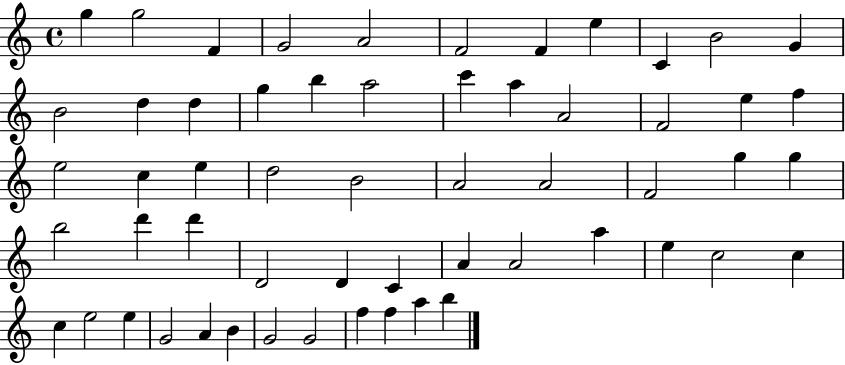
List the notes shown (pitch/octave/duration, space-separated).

G5/q G5/h F4/q G4/h A4/h F4/h F4/q E5/q C4/q B4/h G4/q B4/h D5/q D5/q G5/q B5/q A5/h C6/q A5/q A4/h F4/h E5/q F5/q E5/h C5/q E5/q D5/h B4/h A4/h A4/h F4/h G5/q G5/q B5/h D6/q D6/q D4/h D4/q C4/q A4/q A4/h A5/q E5/q C5/h C5/q C5/q E5/h E5/q G4/h A4/q B4/q G4/h G4/h F5/q F5/q A5/q B5/q